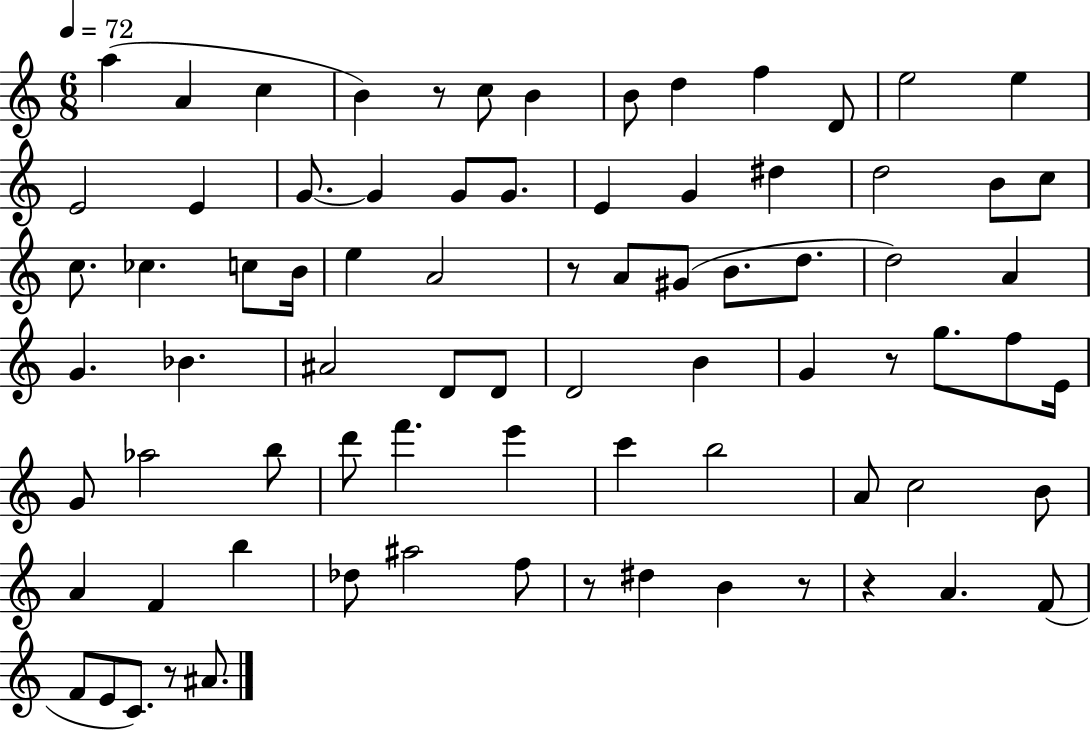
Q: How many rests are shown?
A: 7